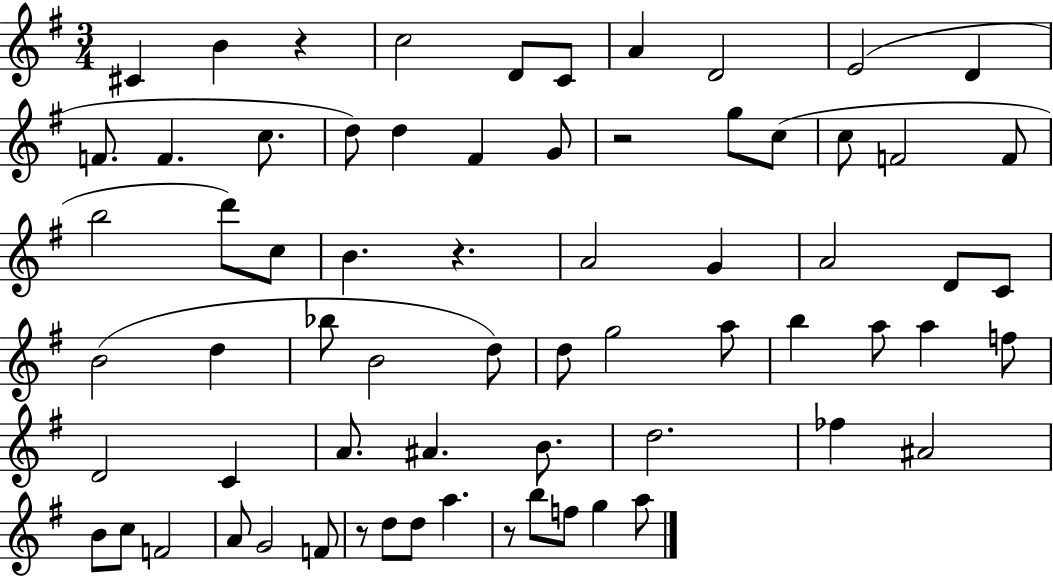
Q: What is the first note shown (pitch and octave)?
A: C#4